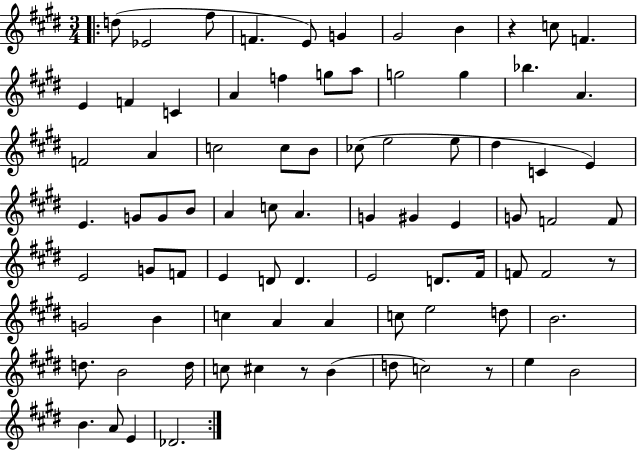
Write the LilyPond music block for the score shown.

{
  \clef treble
  \numericTimeSignature
  \time 3/4
  \key e \major
  \repeat volta 2 { \bar ".|:" d''8( ees'2 fis''8 | f'4. e'8) g'4 | gis'2 b'4 | r4 c''8 f'4. | \break e'4 f'4 c'4 | a'4 f''4 g''8 a''8 | g''2 g''4 | bes''4. a'4. | \break f'2 a'4 | c''2 c''8 b'8 | ces''8( e''2 e''8 | dis''4 c'4 e'4) | \break e'4. g'8 g'8 b'8 | a'4 c''8 a'4. | g'4 gis'4 e'4 | g'8 f'2 f'8 | \break e'2 g'8 f'8 | e'4 d'8 d'4. | e'2 d'8. fis'16 | f'8 f'2 r8 | \break g'2 b'4 | c''4 a'4 a'4 | c''8 e''2 d''8 | b'2. | \break d''8. b'2 d''16 | c''8 cis''4 r8 b'4( | d''8 c''2) r8 | e''4 b'2 | \break b'4. a'8 e'4 | des'2. | }
}